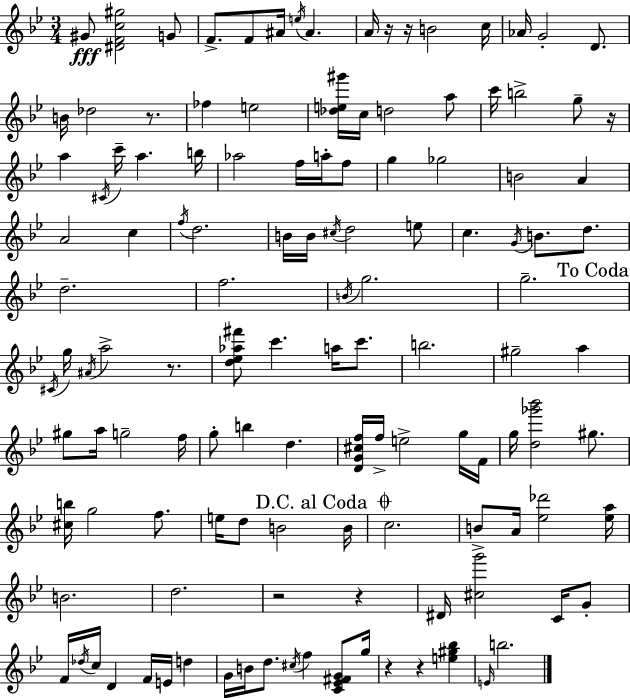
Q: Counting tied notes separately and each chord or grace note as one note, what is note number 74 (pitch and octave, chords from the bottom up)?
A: D5